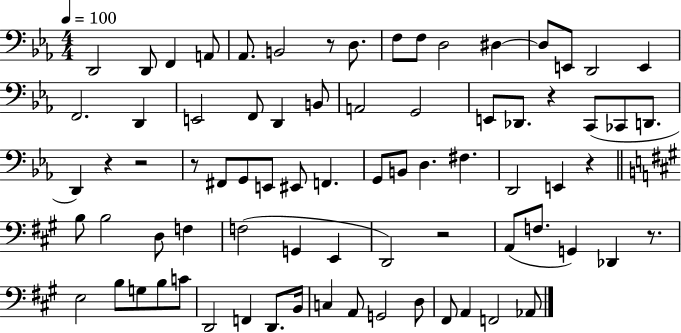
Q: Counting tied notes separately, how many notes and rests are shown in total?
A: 77